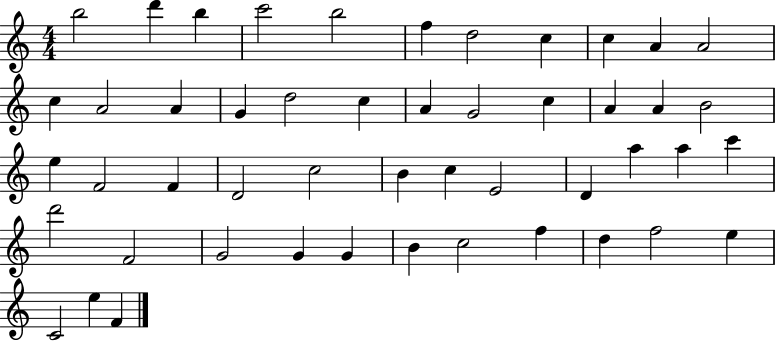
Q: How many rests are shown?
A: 0